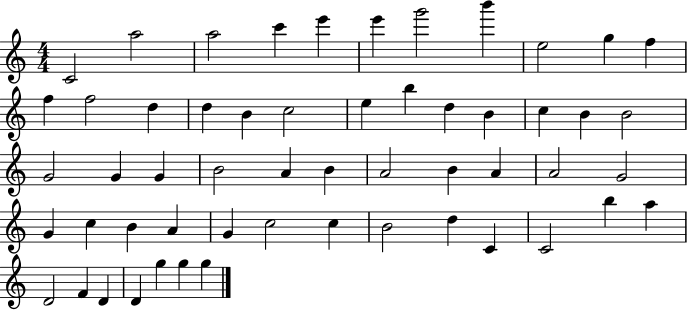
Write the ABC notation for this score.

X:1
T:
M:4/4
L:1/8
K:C
C4 a4 | a4 c'2 e'2 | e'2 g'4 b'2 | e4 g2 f2 |
f2 f4 d2 | d2 B2 c4 | e2 b2 d2 B2 | c2 B2 B4 |
G4 G2 G2 | B4 A2 B2 | A4 B2 A2 | A4 G4 |
G2 c2 B2 A2 | G2 c4 c2 | B4 d2 C2 | C4 b2 a2 |
D4 F2 D2 | D2 g2 g2 g2 |]